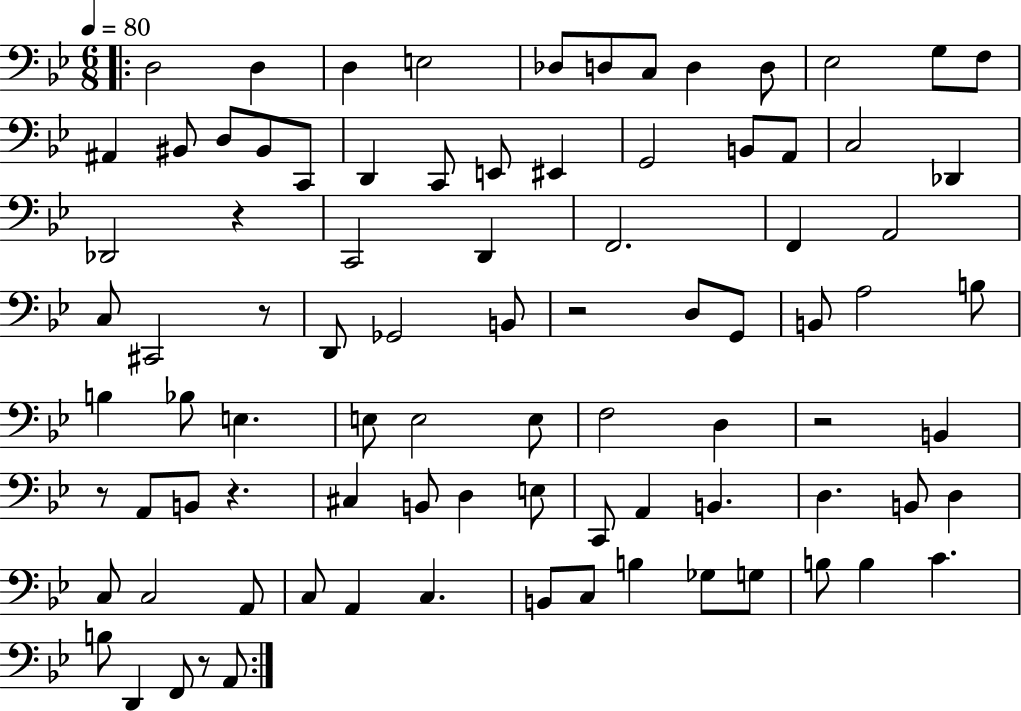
D3/h D3/q D3/q E3/h Db3/e D3/e C3/e D3/q D3/e Eb3/h G3/e F3/e A#2/q B#2/e D3/e B#2/e C2/e D2/q C2/e E2/e E#2/q G2/h B2/e A2/e C3/h Db2/q Db2/h R/q C2/h D2/q F2/h. F2/q A2/h C3/e C#2/h R/e D2/e Gb2/h B2/e R/h D3/e G2/e B2/e A3/h B3/e B3/q Bb3/e E3/q. E3/e E3/h E3/e F3/h D3/q R/h B2/q R/e A2/e B2/e R/q. C#3/q B2/e D3/q E3/e C2/e A2/q B2/q. D3/q. B2/e D3/q C3/e C3/h A2/e C3/e A2/q C3/q. B2/e C3/e B3/q Gb3/e G3/e B3/e B3/q C4/q. B3/e D2/q F2/e R/e A2/e